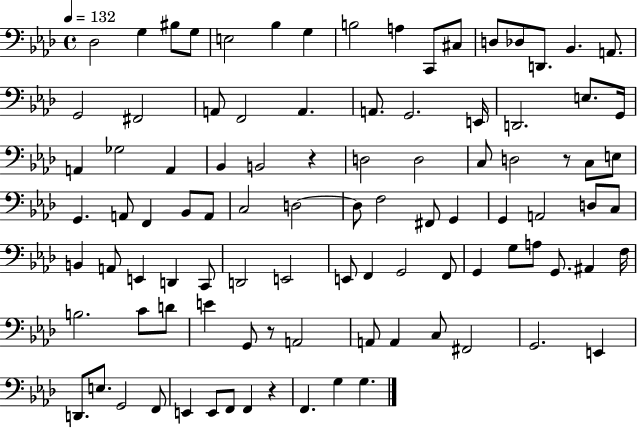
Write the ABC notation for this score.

X:1
T:
M:C
L:1/8
Q:1/4=132
K:Ab clef=bass
D,4 G,2 ^B, G, | =E,4 B,2 G,2 | =B,4 =A,2 C,, ^C, | =D, _D, =D,,3/2 B,,3 =A,,3/2 |
G,,4 ^F,,4 | =A,, F,,4 =A,,3 | =A,,3/2 G,,6 =E,,/2 | =D,,6 =E,3/2 G,,/2 |
=A,,2 _G,4 =A,,2 | B,,2 =B,,4 z2 | =D,4 =D,4 | C, =D,4 z C, =E, |
G,,3 =A,, F,,2 B,, =A,, | C,4 =D,4- | =D, F,4 ^F,, G,,2 | G,,2 =A,,4 =D, C, |
=B,,2 =A,, =E,,2 =D,,2 C,, | =D,,4 =E,,4 | =E,, F,,2 G,,4 F,, | G,,2 G, =A, G,,3/2 ^A,,2 F,/2 |
=B,6 C =D | =E2 G,, z =A,,4 | =A,, =A,,2 C, ^F,,4 | G,,6 =E,,2 |
=D,,3/2 =E,3/2 G,,4 F,, | =E,,2 =E,, F,, F,,2 z2 | F,,3 G,2 G,3 |]